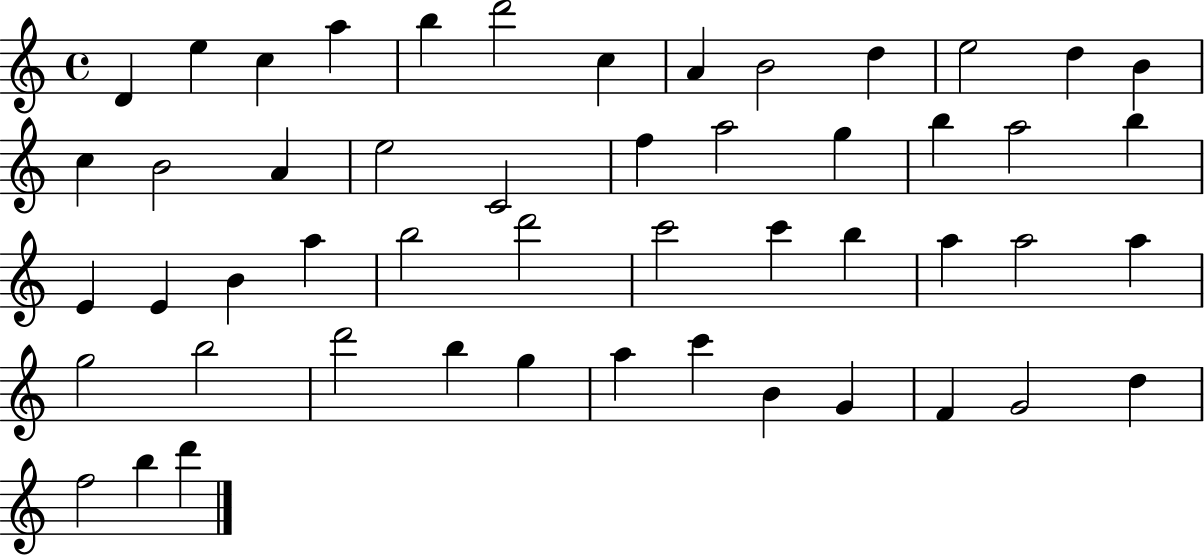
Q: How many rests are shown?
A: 0